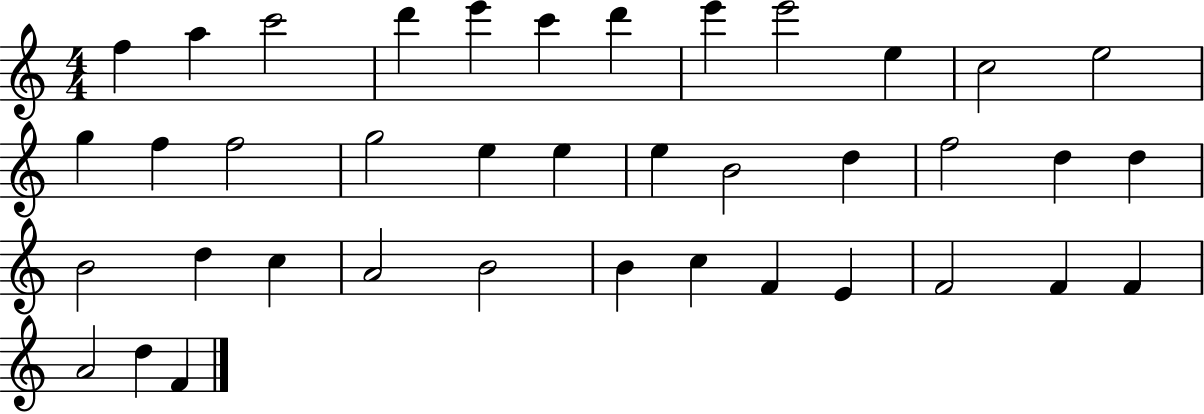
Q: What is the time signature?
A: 4/4